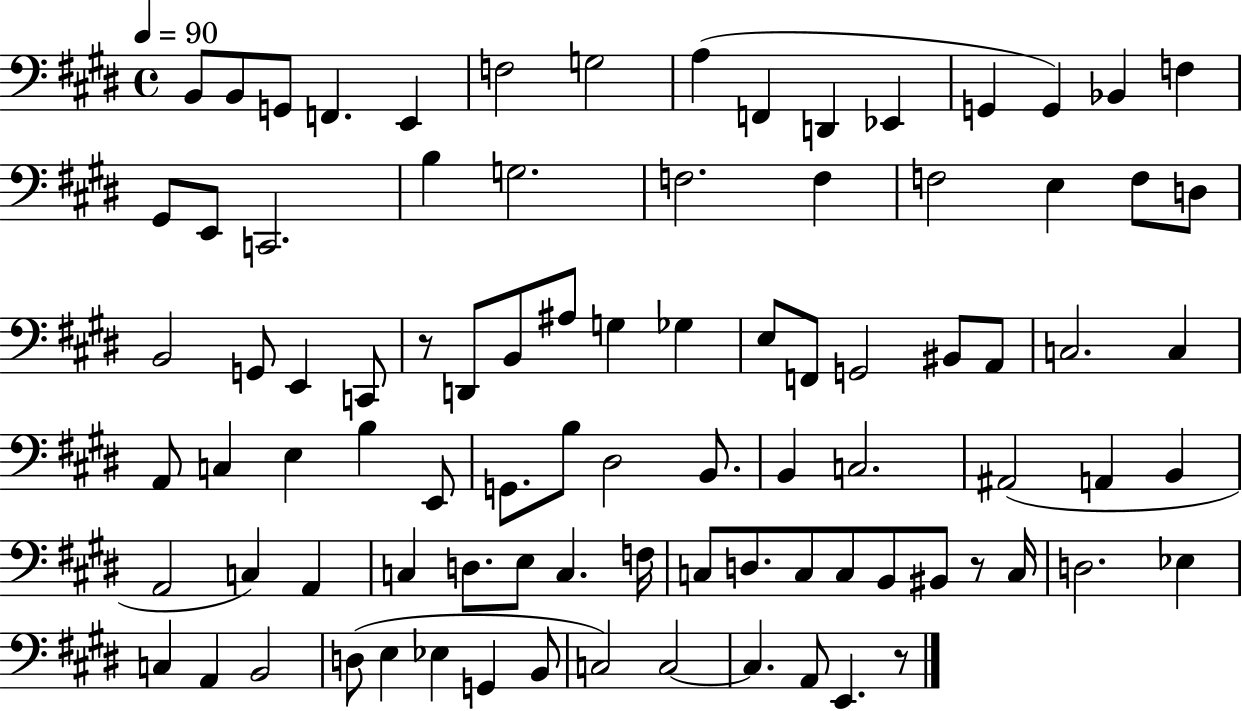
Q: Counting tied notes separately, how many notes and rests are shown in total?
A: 89